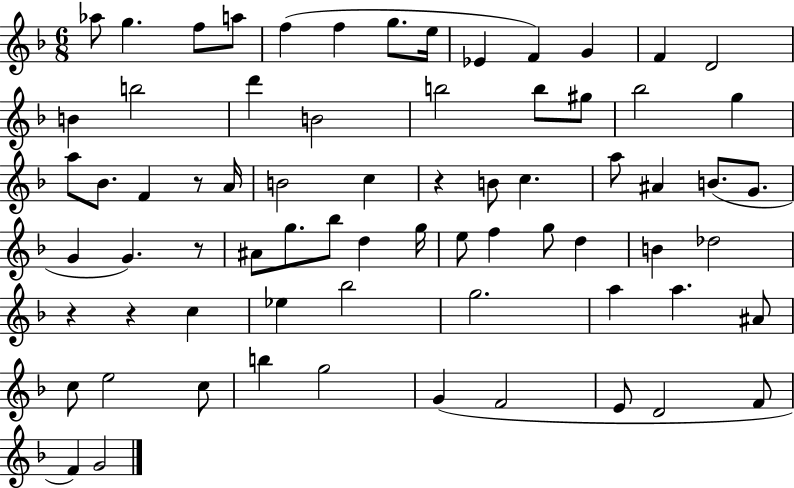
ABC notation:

X:1
T:
M:6/8
L:1/8
K:F
_a g3 f =a | (f2 f2 g3/2 e/2 | _E2 F2) G2 | F2 D4 |
=B2 =b4 | d'2 =B4 | =b4 =b ^g | b4 g2 |
a B3/2 F2 z A/2 | =B4 c2 | z2 =B c3 | a ^A2 (=B3/2 G3/2 |
G2 G3) z | ^A g3/2 b d2 g/2 | e f2 g d2 | =B2 _d4 |
z2 z2 c2 | _e2 b4 | g6 | a2 a3 ^A |
c e4 c | =b2 g4 | (G2 F4 | E D4 F |
F2) G4 |]